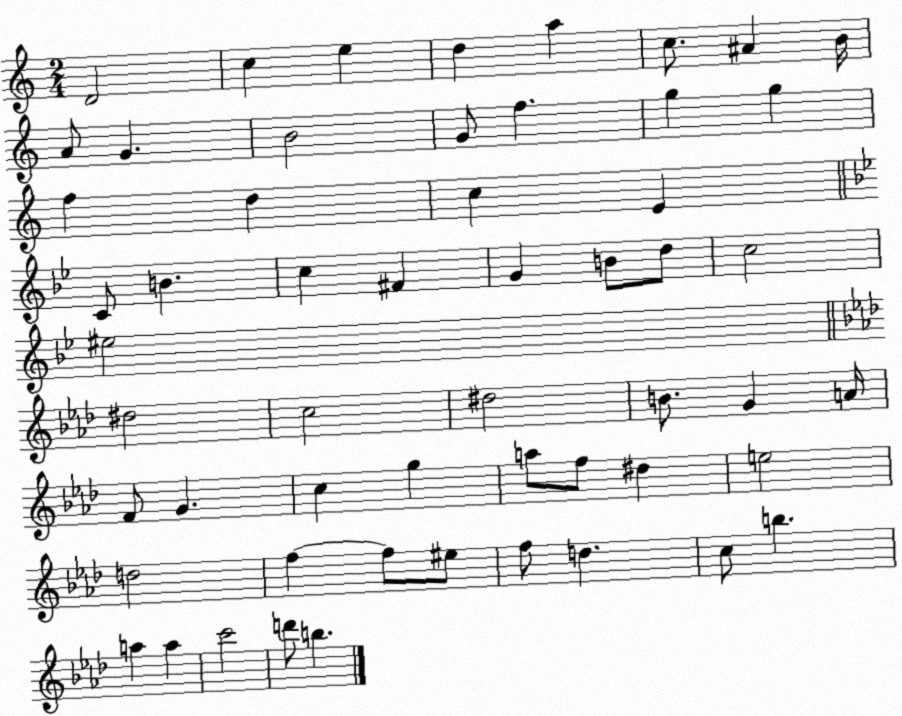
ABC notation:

X:1
T:
M:2/4
L:1/8
K:C
D4 | c2 e2 | d2 a2 | c3/2 ^A2 B/2 |
A G3 | B4 | G f3 | g2 g2 |
f2 d2 | c2 E2 ||
K:Gm
C =B3 | c2 ^F2 | G2 =B d | c4 |
^e4 ||
K:Ab
^d4 | c4 | ^d4 | =B3/2 G2 =A/2 |
F G3 | c2 g2 | =a f ^d2 | =e4 |
=d4 | f2- f ^e | f =d3 | c =b3 |
=a2 =a2 | c'4 | =d' =b3 |]